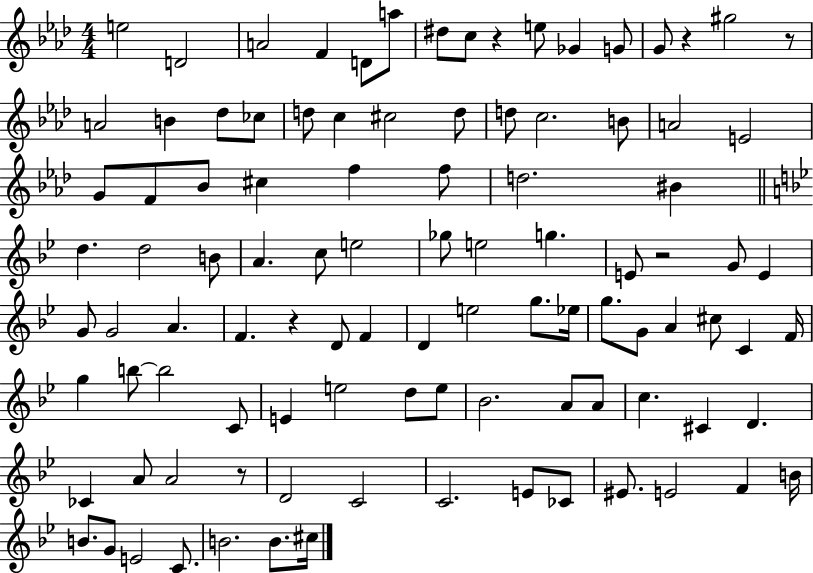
E5/h D4/h A4/h F4/q D4/e A5/e D#5/e C5/e R/q E5/e Gb4/q G4/e G4/e R/q G#5/h R/e A4/h B4/q Db5/e Cb5/e D5/e C5/q C#5/h D5/e D5/e C5/h. B4/e A4/h E4/h G4/e F4/e Bb4/e C#5/q F5/q F5/e D5/h. B#4/q D5/q. D5/h B4/e A4/q. C5/e E5/h Gb5/e E5/h G5/q. E4/e R/h G4/e E4/q G4/e G4/h A4/q. F4/q. R/q D4/e F4/q D4/q E5/h G5/e. Eb5/s G5/e. G4/e A4/q C#5/e C4/q F4/s G5/q B5/e B5/h C4/e E4/q E5/h D5/e E5/e Bb4/h. A4/e A4/e C5/q. C#4/q D4/q. Cb4/q A4/e A4/h R/e D4/h C4/h C4/h. E4/e Cb4/e E#4/e. E4/h F4/q B4/s B4/e. G4/e E4/h C4/e. B4/h. B4/e. C#5/s